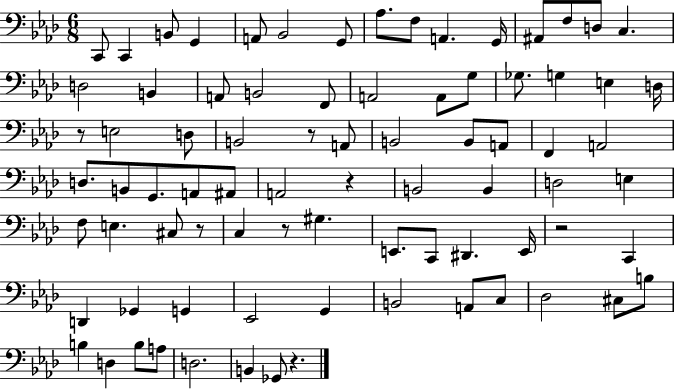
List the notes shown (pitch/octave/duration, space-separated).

C2/e C2/q B2/e G2/q A2/e Bb2/h G2/e Ab3/e. F3/e A2/q. G2/s A#2/e F3/e D3/e C3/q. D3/h B2/q A2/e B2/h F2/e A2/h A2/e G3/e Gb3/e. G3/q E3/q D3/s R/e E3/h D3/e B2/h R/e A2/e B2/h B2/e A2/e F2/q A2/h D3/e. B2/e G2/e. A2/e A#2/e A2/h R/q B2/h B2/q D3/h E3/q F3/e E3/q. C#3/e R/e C3/q R/e G#3/q. E2/e. C2/e D#2/q. E2/s R/h C2/q D2/q Gb2/q G2/q Eb2/h G2/q B2/h A2/e C3/e Db3/h C#3/e B3/e B3/q D3/q B3/e A3/e D3/h. B2/q Gb2/e R/q.